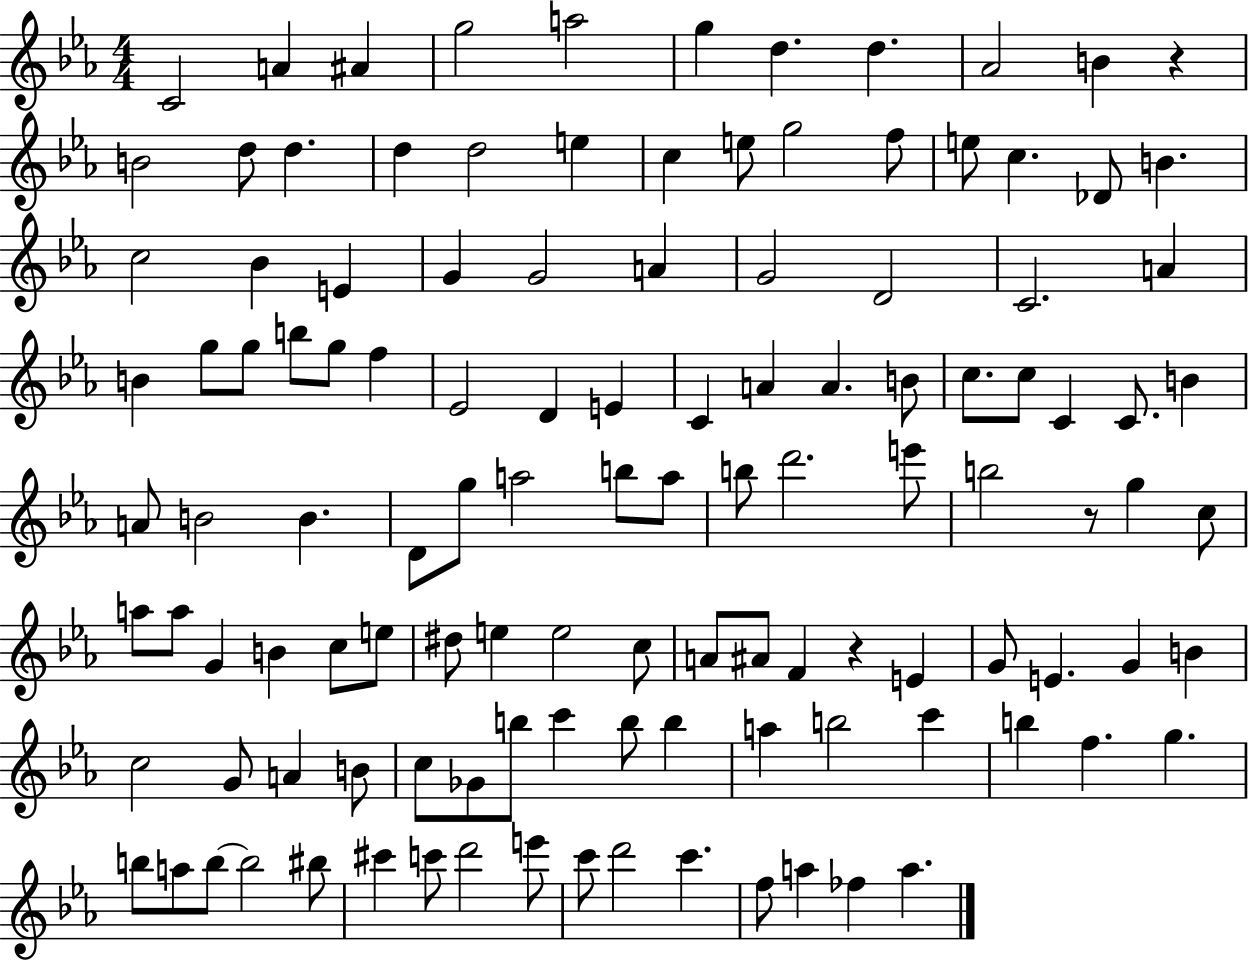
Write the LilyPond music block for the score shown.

{
  \clef treble
  \numericTimeSignature
  \time 4/4
  \key ees \major
  c'2 a'4 ais'4 | g''2 a''2 | g''4 d''4. d''4. | aes'2 b'4 r4 | \break b'2 d''8 d''4. | d''4 d''2 e''4 | c''4 e''8 g''2 f''8 | e''8 c''4. des'8 b'4. | \break c''2 bes'4 e'4 | g'4 g'2 a'4 | g'2 d'2 | c'2. a'4 | \break b'4 g''8 g''8 b''8 g''8 f''4 | ees'2 d'4 e'4 | c'4 a'4 a'4. b'8 | c''8. c''8 c'4 c'8. b'4 | \break a'8 b'2 b'4. | d'8 g''8 a''2 b''8 a''8 | b''8 d'''2. e'''8 | b''2 r8 g''4 c''8 | \break a''8 a''8 g'4 b'4 c''8 e''8 | dis''8 e''4 e''2 c''8 | a'8 ais'8 f'4 r4 e'4 | g'8 e'4. g'4 b'4 | \break c''2 g'8 a'4 b'8 | c''8 ges'8 b''8 c'''4 b''8 b''4 | a''4 b''2 c'''4 | b''4 f''4. g''4. | \break b''8 a''8 b''8~ b''2 bis''8 | cis'''4 c'''8 d'''2 e'''8 | c'''8 d'''2 c'''4. | f''8 a''4 fes''4 a''4. | \break \bar "|."
}